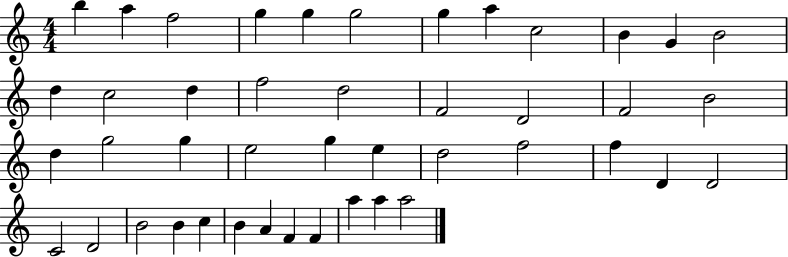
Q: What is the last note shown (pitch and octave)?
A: A5